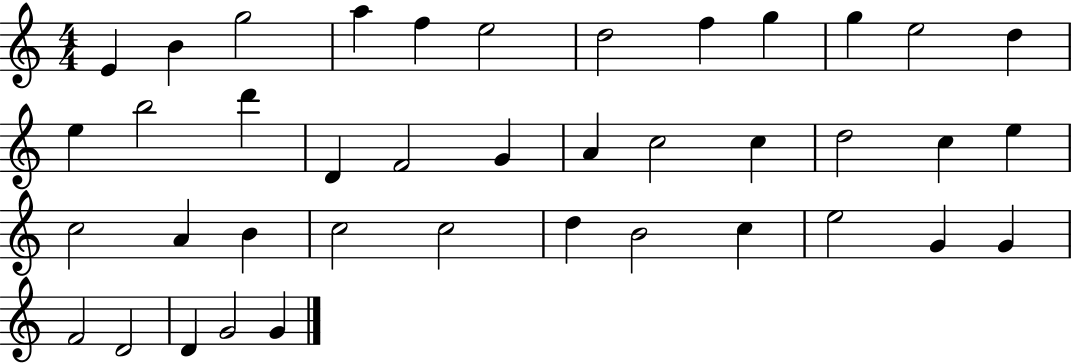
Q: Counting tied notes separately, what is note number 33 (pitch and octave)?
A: E5